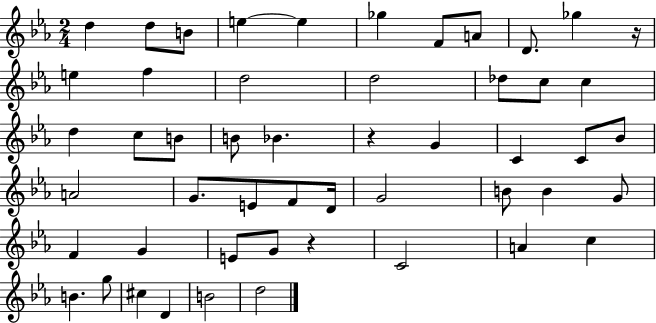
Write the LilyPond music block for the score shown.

{
  \clef treble
  \numericTimeSignature
  \time 2/4
  \key ees \major
  d''4 d''8 b'8 | e''4~ e''4 | ges''4 f'8 a'8 | d'8. ges''4 r16 | \break e''4 f''4 | d''2 | d''2 | des''8 c''8 c''4 | \break d''4 c''8 b'8 | b'8 bes'4. | r4 g'4 | c'4 c'8 bes'8 | \break a'2 | g'8. e'8 f'8 d'16 | g'2 | b'8 b'4 g'8 | \break f'4 g'4 | e'8 g'8 r4 | c'2 | a'4 c''4 | \break b'4. g''8 | cis''4 d'4 | b'2 | d''2 | \break \bar "|."
}